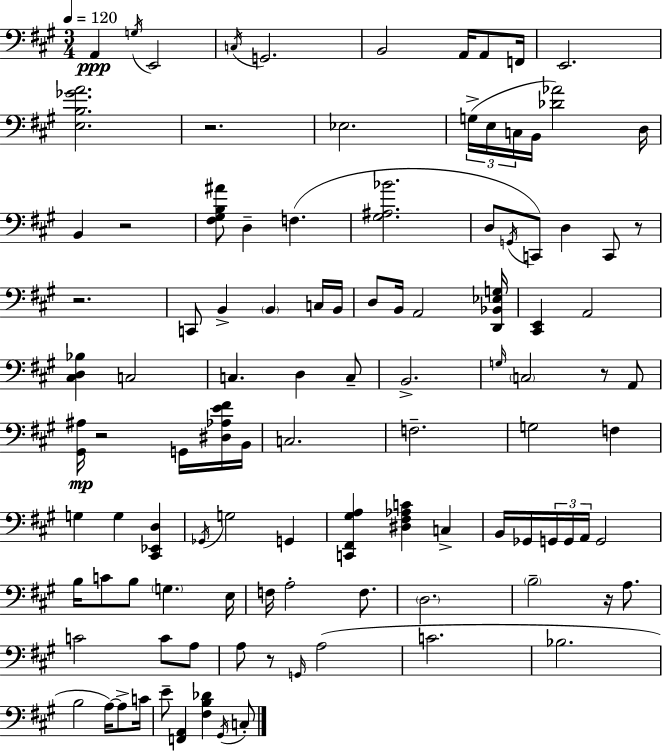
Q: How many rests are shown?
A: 8